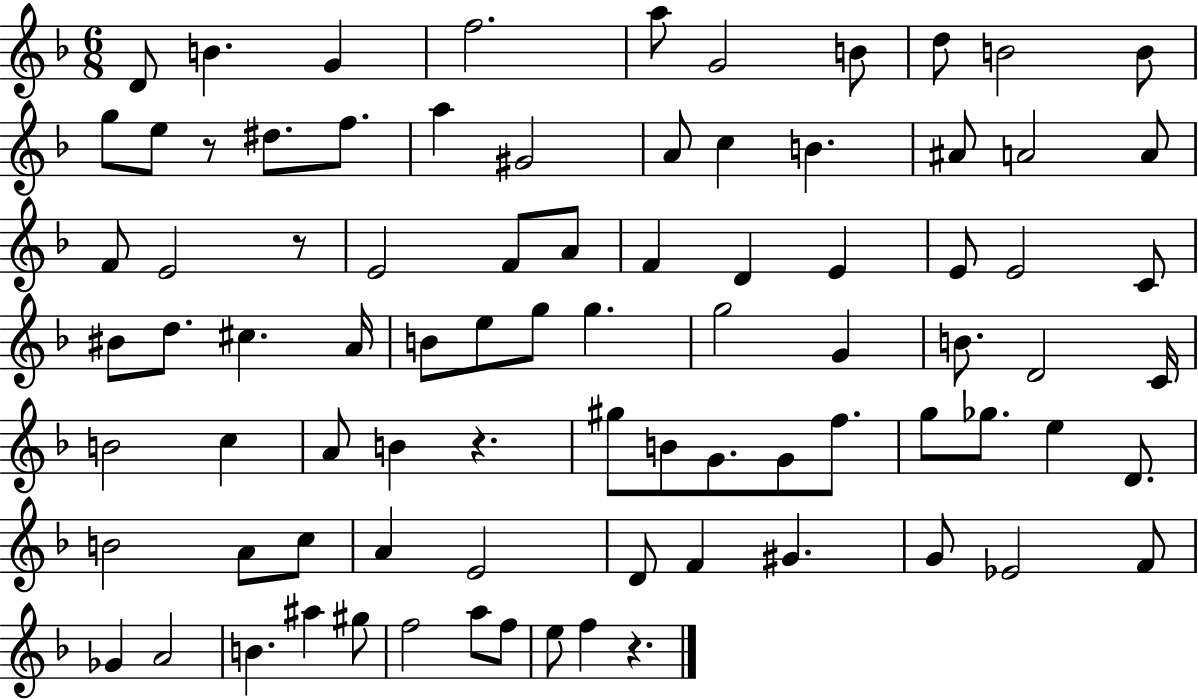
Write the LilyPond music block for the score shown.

{
  \clef treble
  \numericTimeSignature
  \time 6/8
  \key f \major
  d'8 b'4. g'4 | f''2. | a''8 g'2 b'8 | d''8 b'2 b'8 | \break g''8 e''8 r8 dis''8. f''8. | a''4 gis'2 | a'8 c''4 b'4. | ais'8 a'2 a'8 | \break f'8 e'2 r8 | e'2 f'8 a'8 | f'4 d'4 e'4 | e'8 e'2 c'8 | \break bis'8 d''8. cis''4. a'16 | b'8 e''8 g''8 g''4. | g''2 g'4 | b'8. d'2 c'16 | \break b'2 c''4 | a'8 b'4 r4. | gis''8 b'8 g'8. g'8 f''8. | g''8 ges''8. e''4 d'8. | \break b'2 a'8 c''8 | a'4 e'2 | d'8 f'4 gis'4. | g'8 ees'2 f'8 | \break ges'4 a'2 | b'4. ais''4 gis''8 | f''2 a''8 f''8 | e''8 f''4 r4. | \break \bar "|."
}